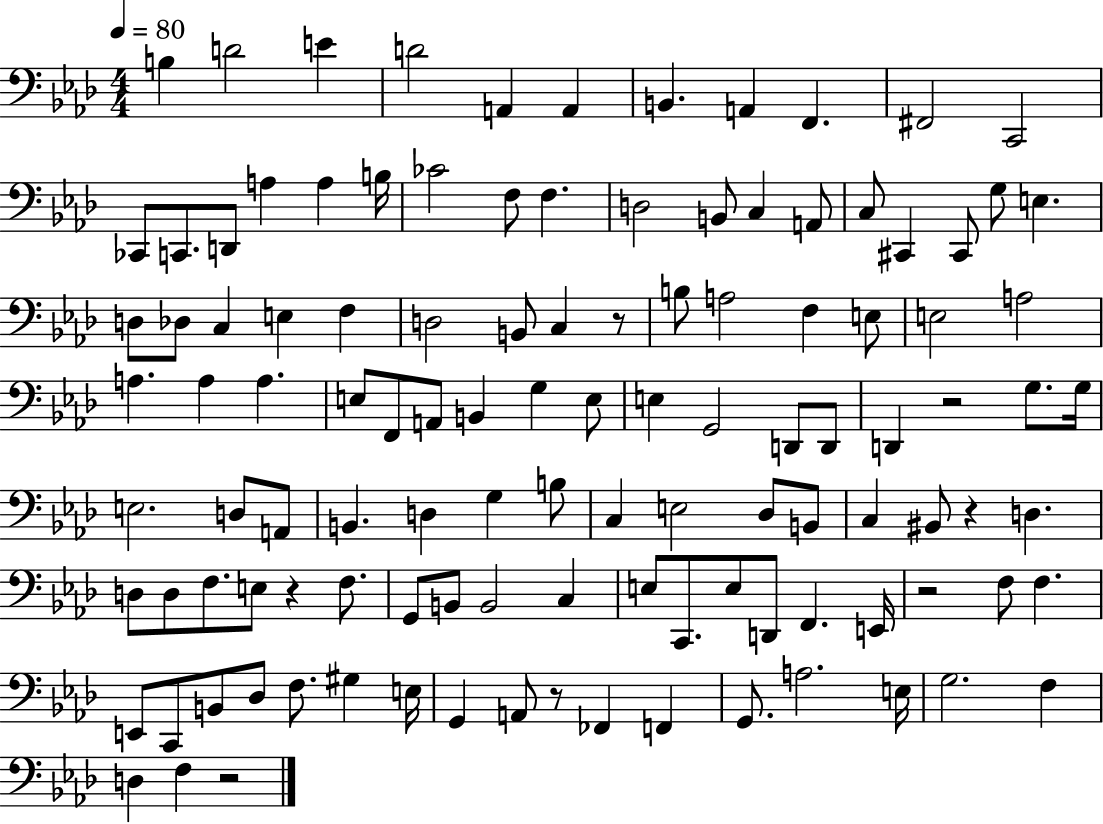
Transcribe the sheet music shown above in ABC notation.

X:1
T:
M:4/4
L:1/8
Q:1/4=80
K:Ab clef=bass
=B,2 =D4 =E2 | =D4 =A,,2 =A,,2 | =B,,3 =A,,2 F,,3 | ^F,,4 C,,4 |
_C,, =C,,3/2 =D,, =A,2 =A,2 =B,/2 | _C4 F, F,3 | =D,4 =B,, C,2 =A,, | C, ^C,,2 ^C,, G, =E,3 |
=D, _D, C,2 =E,2 F,2 | =D,4 =B,, C,2 z | =B, =A,4 F,2 =E, | =E,4 =A,4 |
=A,3 =A,2 =A,3 | =E, F,, =A,, =B,,2 G,2 =E, | =E,2 G,,4 =D,, =D,, | =D,,2 z4 G,3/2 G,/2 |
=E,6 =D, =A,, | =B,,3 =D,2 G,2 =B, | C,2 =E,4 D, =B,, | C,2 ^B,, z2 =D,3 |
=D, =D, F,3/2 =E, z2 F,3/2 | G,, =B,, =B,,4 C,2 | =E, C,,3/2 =E, =D,, F,,3 =E,,/2 | z4 F, F,3 |
=E,, C,, =B,, D, F,3/2 ^G,2 =E,/2 | G,,2 =A,, z _F,,2 =F,,2 | G,,3/2 =A,6 =E,/2 | G,6 F,2 |
=D,2 F,2 z4 |]